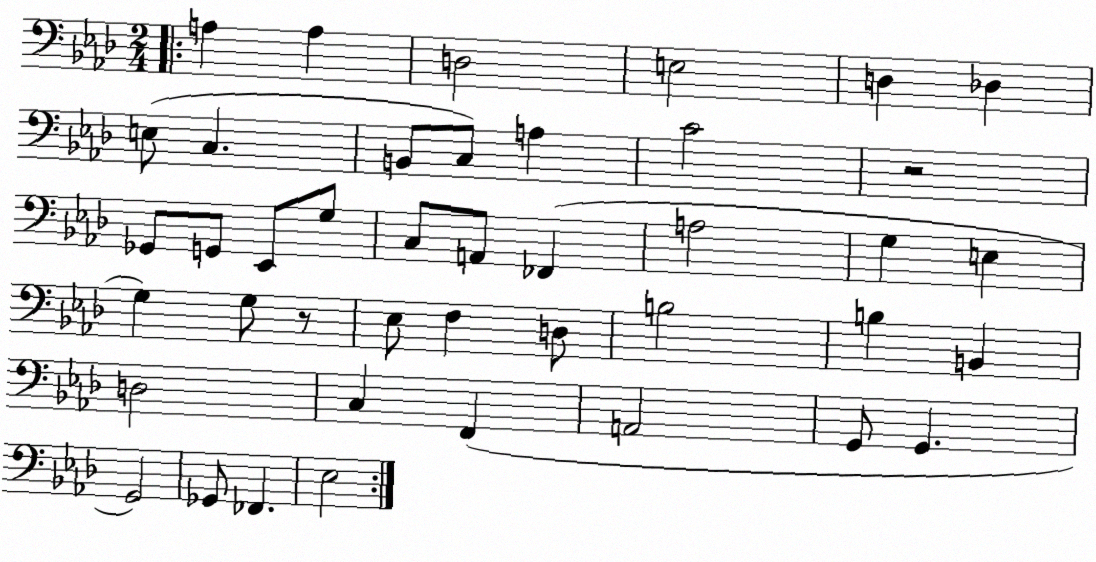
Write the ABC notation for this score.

X:1
T:
M:2/4
L:1/8
K:Ab clef=bass
|: =A,2 =A,2 | =D,4 | =E,4 | =D,2 _D,2 |
(=E, C,3 | =B,, C,) =A,2 | C4 | z4 |
_G,, =G,, E,, =G, | C, =A,, (_F,,2 | =A,4 | G,2 =E,2 |
G,2) G, z | E, F,2 =D, | =B,4 | =B,2 =B,,2 |
=D,4 | C,2 (F,,2 | =A,,4 | G,, G,,3 |
G,,4) | _G,, _F,,3 | E,4 :|